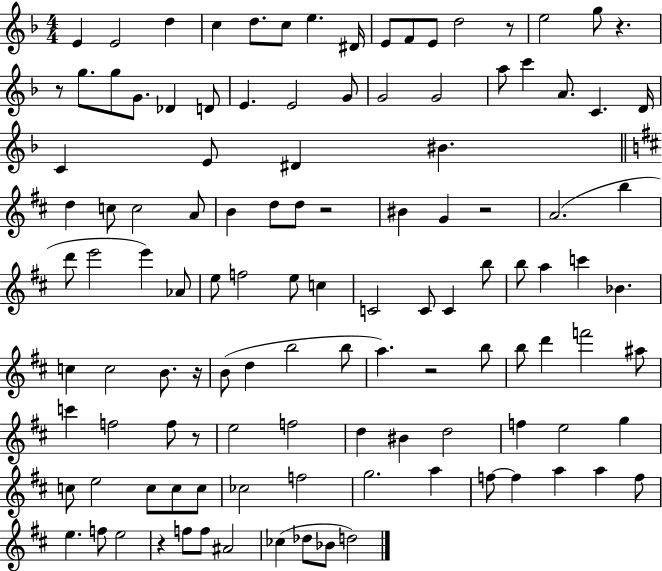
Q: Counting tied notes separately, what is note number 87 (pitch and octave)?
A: C5